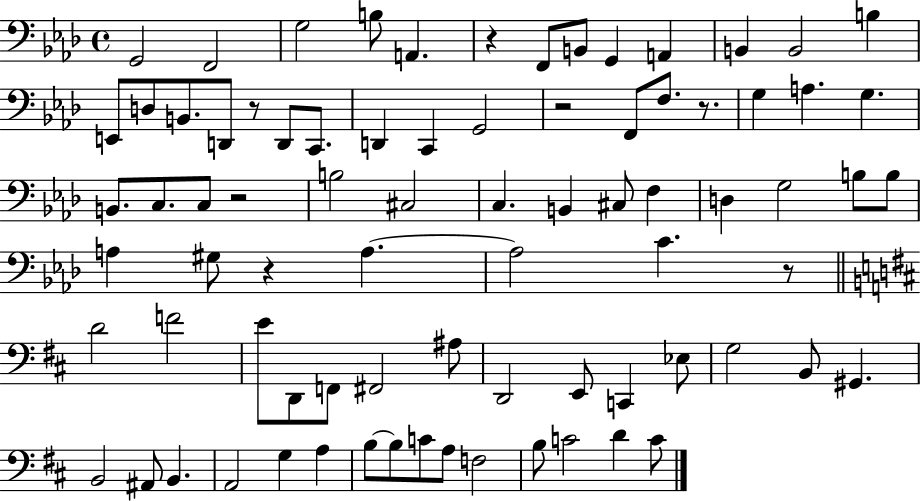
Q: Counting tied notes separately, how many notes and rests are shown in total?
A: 80